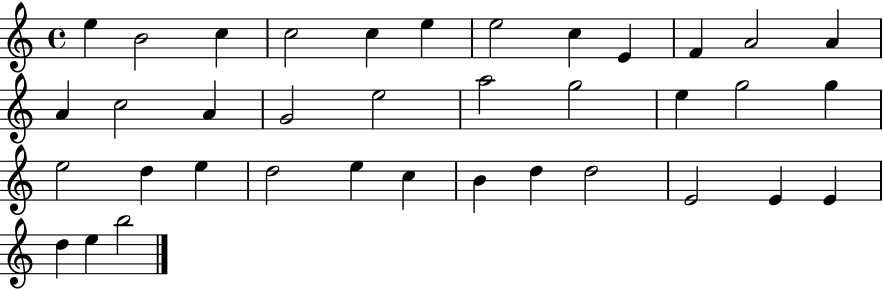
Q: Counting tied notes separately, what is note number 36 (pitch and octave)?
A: E5